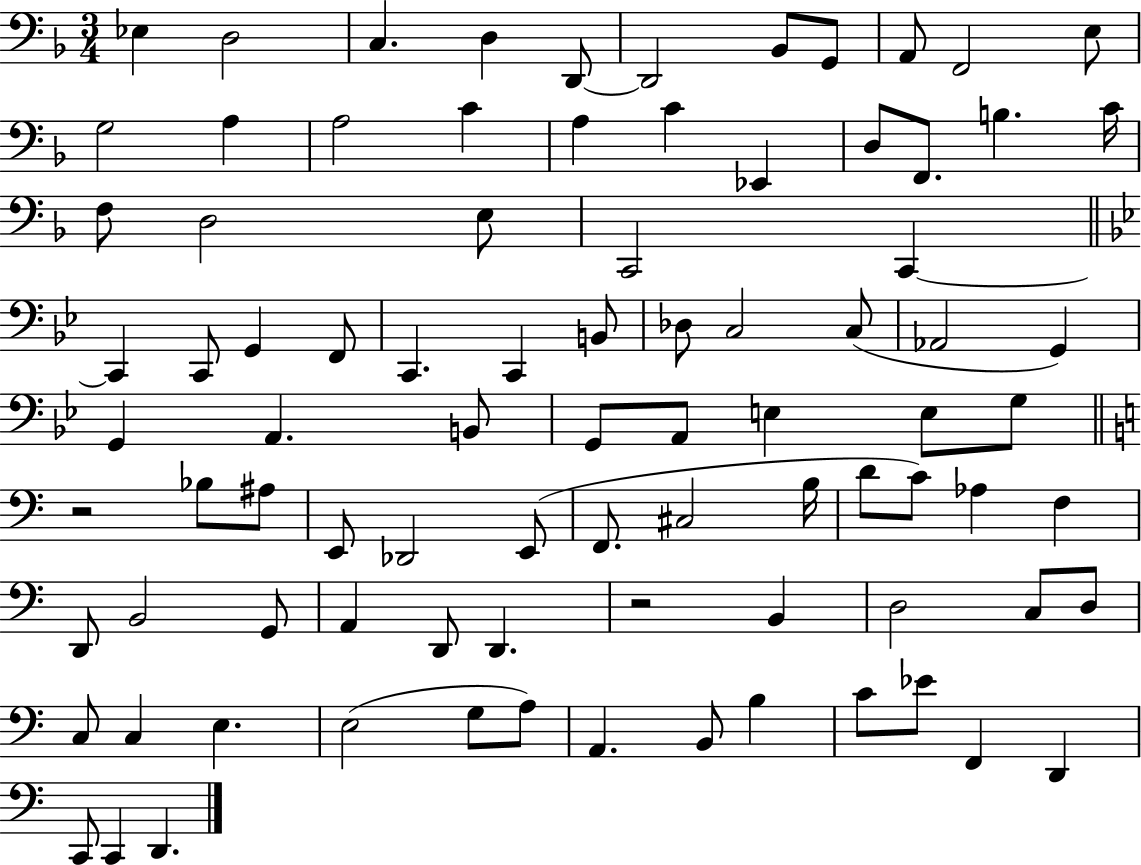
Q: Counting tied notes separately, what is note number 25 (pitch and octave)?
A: E3